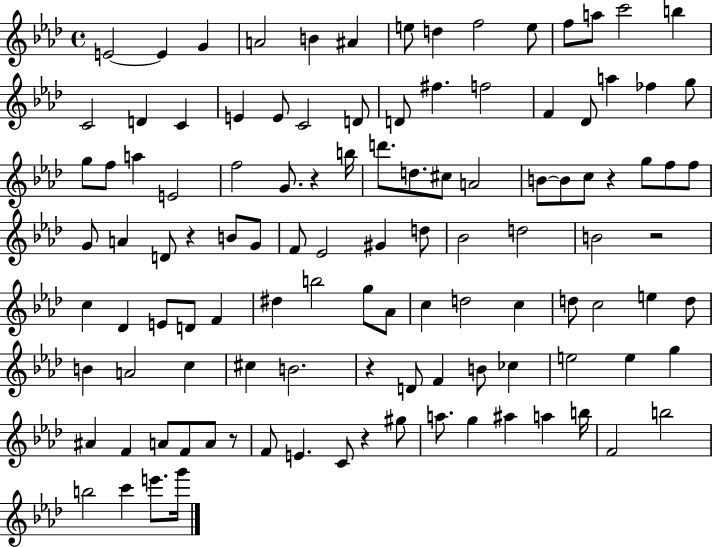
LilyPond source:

{
  \clef treble
  \time 4/4
  \defaultTimeSignature
  \key aes \major
  e'2~ e'4 g'4 | a'2 b'4 ais'4 | e''8 d''4 f''2 e''8 | f''8 a''8 c'''2 b''4 | \break c'2 d'4 c'4 | e'4 e'8 c'2 d'8 | d'8 fis''4. f''2 | f'4 des'8 a''4 fes''4 g''8 | \break g''8 f''8 a''4 e'2 | f''2 g'8. r4 b''16 | d'''8. d''8. cis''8 a'2 | b'8~ b'8 c''8 r4 g''8 f''8 f''8 | \break g'8 a'4 d'8 r4 b'8 g'8 | f'8 ees'2 gis'4 d''8 | bes'2 d''2 | b'2 r2 | \break c''4 des'4 e'8 d'8 f'4 | dis''4 b''2 g''8 aes'8 | c''4 d''2 c''4 | d''8 c''2 e''4 d''8 | \break b'4 a'2 c''4 | cis''4 b'2. | r4 d'8 f'4 b'8 ces''4 | e''2 e''4 g''4 | \break ais'4 f'4 a'8 f'8 a'8 r8 | f'8 e'4. c'8 r4 gis''8 | a''8. g''4 ais''4 a''4 b''16 | f'2 b''2 | \break b''2 c'''4 e'''8. g'''16 | \bar "|."
}